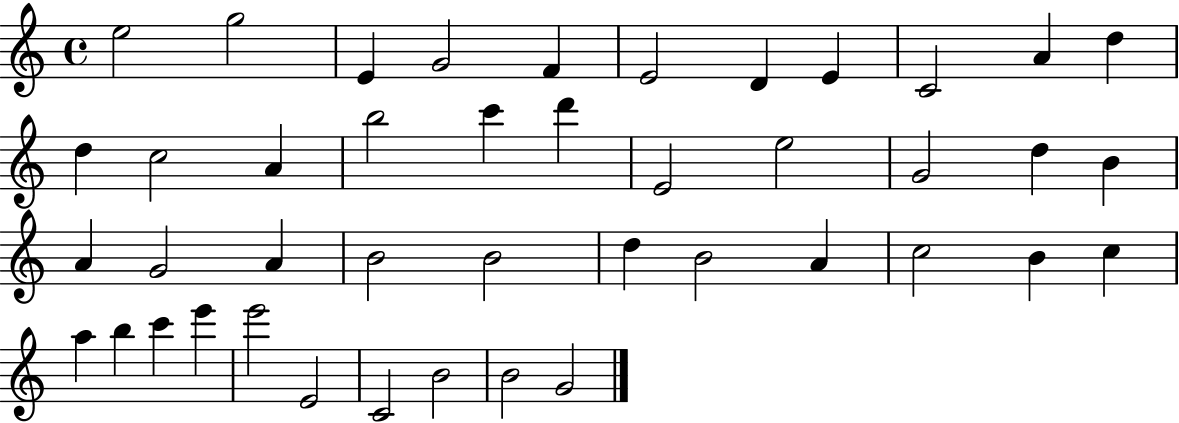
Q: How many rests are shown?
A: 0